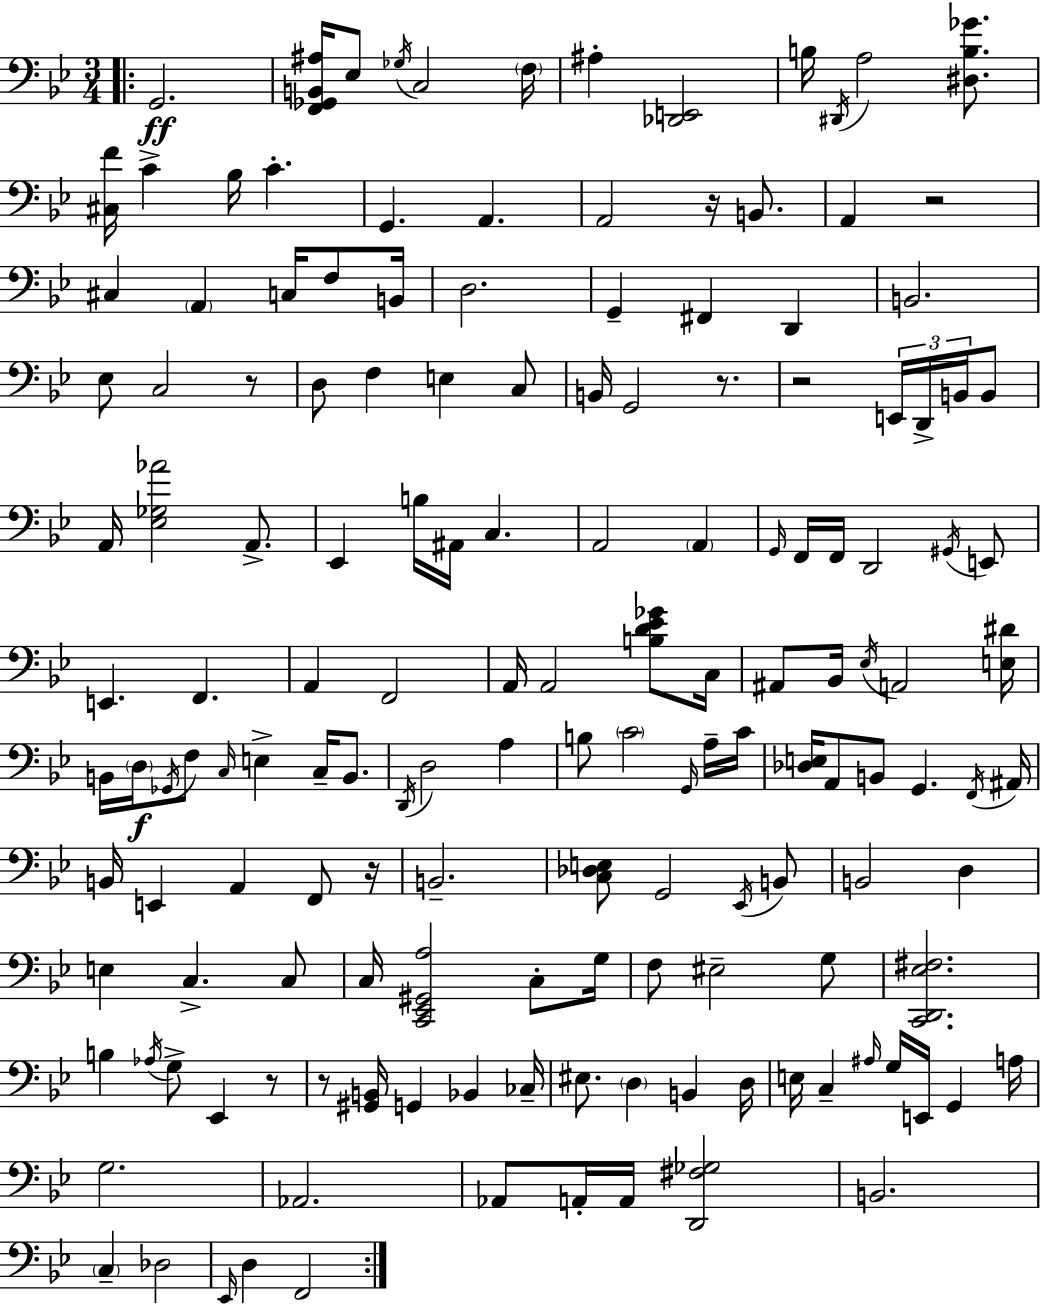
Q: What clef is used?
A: bass